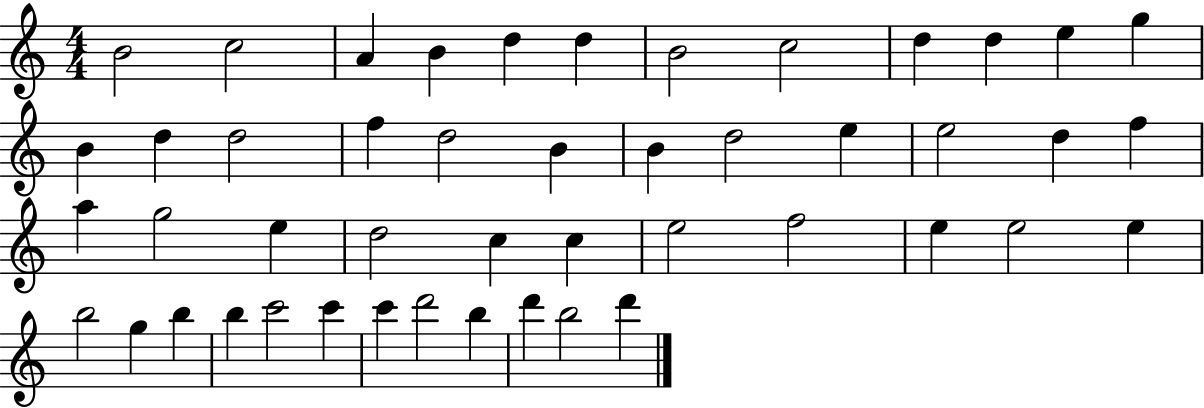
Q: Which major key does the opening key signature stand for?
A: C major